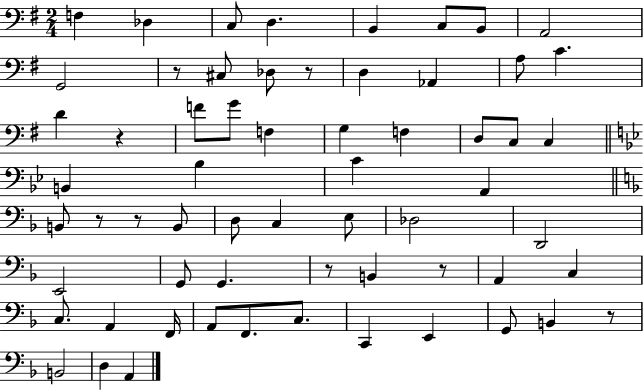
{
  \clef bass
  \numericTimeSignature
  \time 2/4
  \key g \major
  f4 des4 | c8 d4. | b,4 c8 b,8 | a,2 | \break g,2 | r8 cis8 des8 r8 | d4 aes,4 | a8 c'4. | \break d'4 r4 | f'8 g'8 f4 | g4 f4 | d8 c8 c4 | \break \bar "||" \break \key bes \major b,4 bes4 | c'4 a,4 | \bar "||" \break \key f \major b,8 r8 r8 b,8 | d8 c4 e8 | des2 | d,2 | \break e,2 | g,8 g,4. | r8 b,4 r8 | a,4 c4 | \break c8. a,4 f,16 | a,8 f,8. c8. | c,4 e,4 | g,8 b,4 r8 | \break b,2 | d4 a,4 | \bar "|."
}